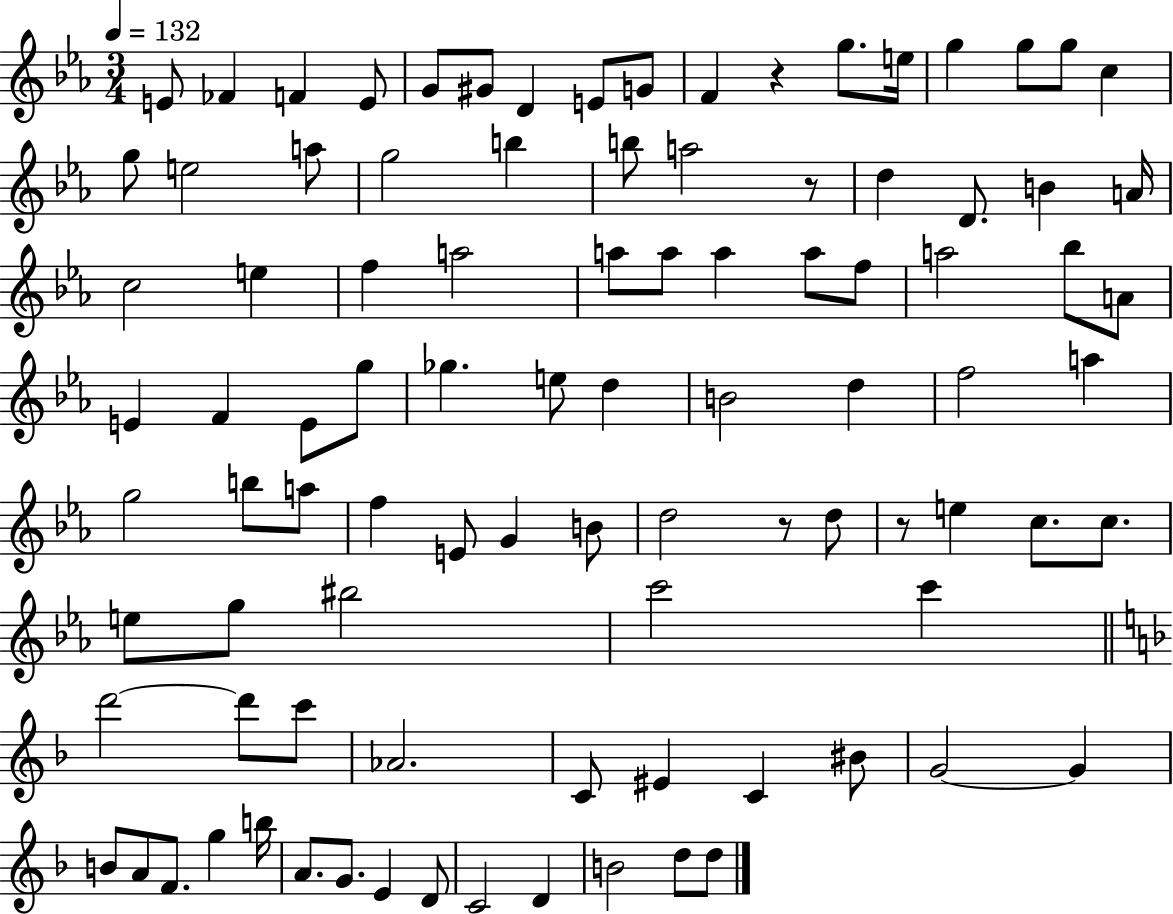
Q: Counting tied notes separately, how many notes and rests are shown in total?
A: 95